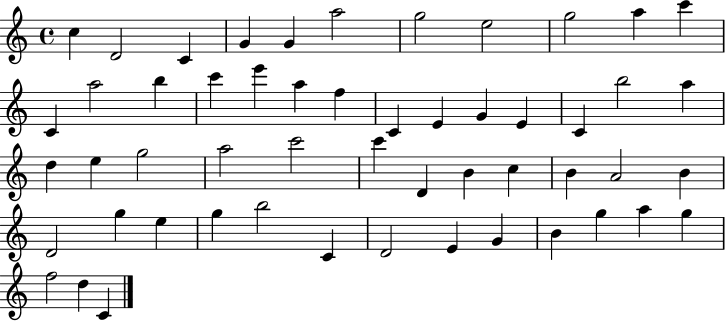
C5/q D4/h C4/q G4/q G4/q A5/h G5/h E5/h G5/h A5/q C6/q C4/q A5/h B5/q C6/q E6/q A5/q F5/q C4/q E4/q G4/q E4/q C4/q B5/h A5/q D5/q E5/q G5/h A5/h C6/h C6/q D4/q B4/q C5/q B4/q A4/h B4/q D4/h G5/q E5/q G5/q B5/h C4/q D4/h E4/q G4/q B4/q G5/q A5/q G5/q F5/h D5/q C4/q